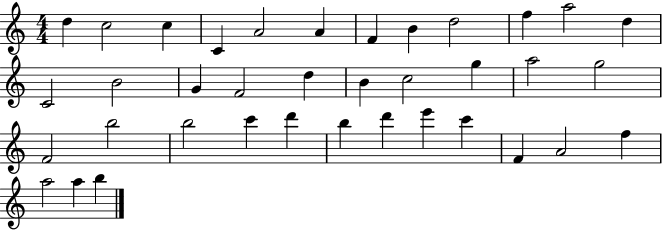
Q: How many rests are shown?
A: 0